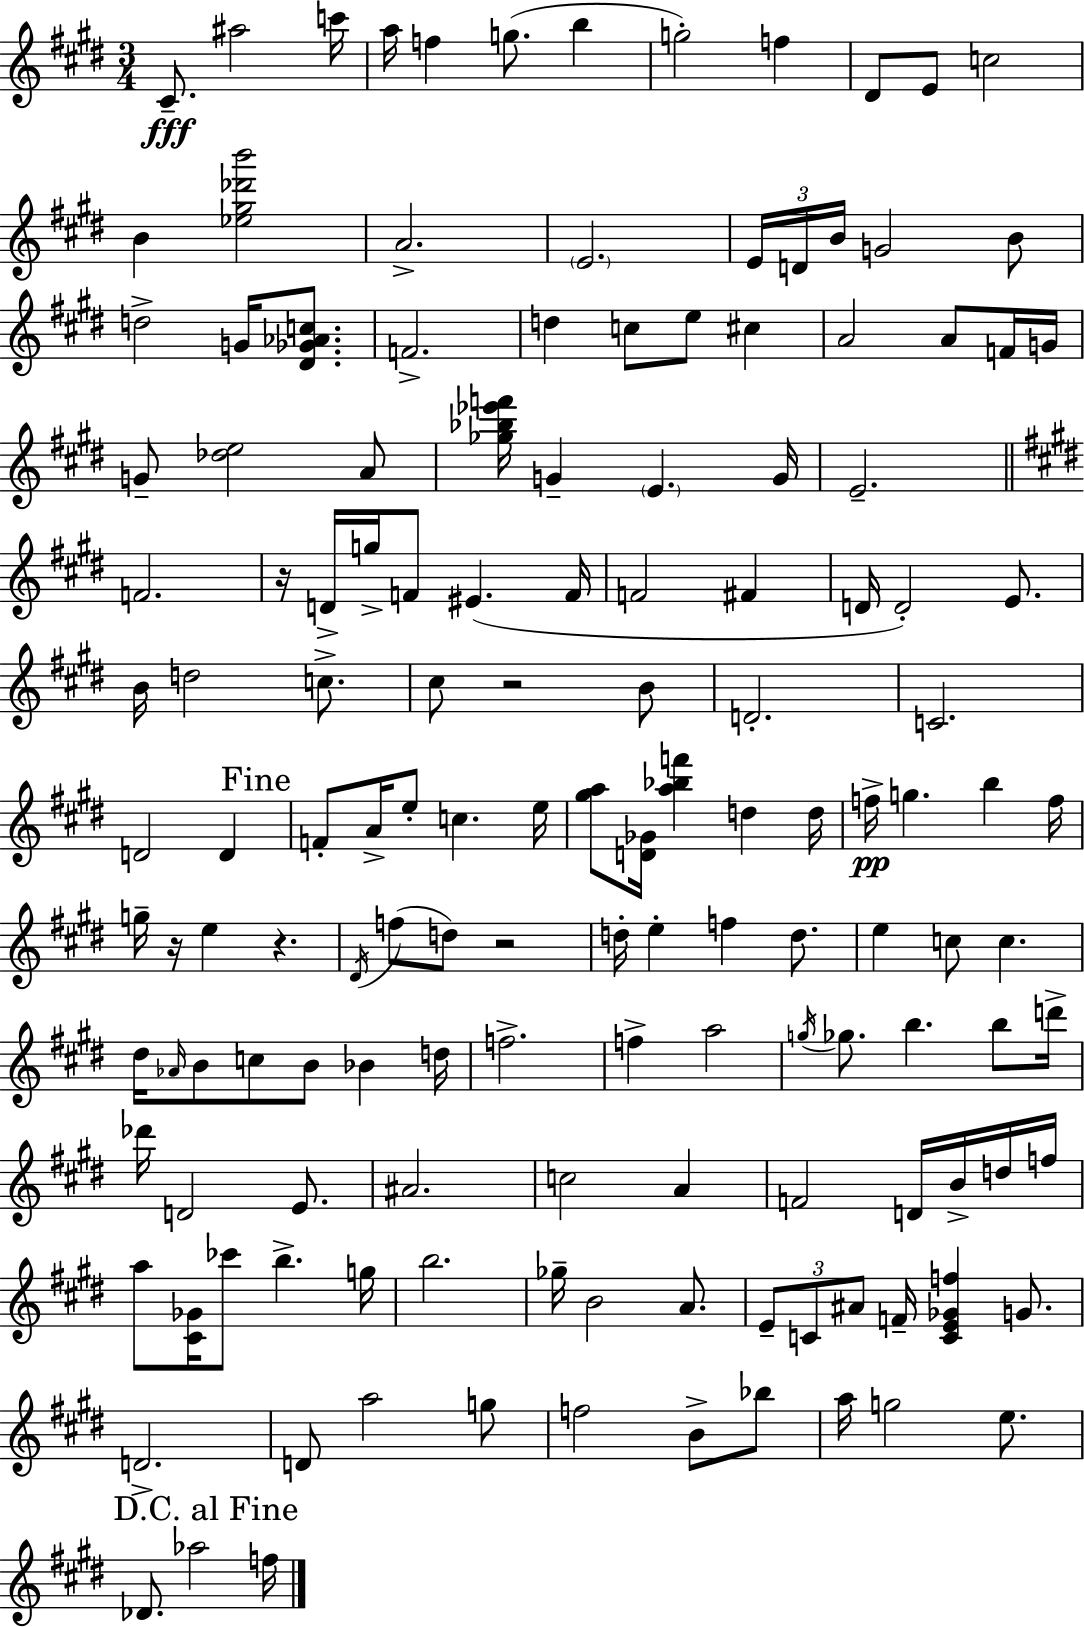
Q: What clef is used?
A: treble